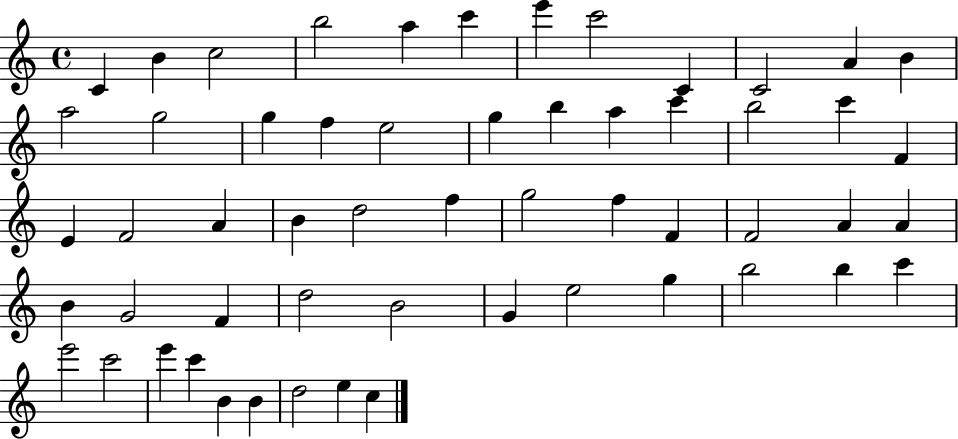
{
  \clef treble
  \time 4/4
  \defaultTimeSignature
  \key c \major
  c'4 b'4 c''2 | b''2 a''4 c'''4 | e'''4 c'''2 c'4 | c'2 a'4 b'4 | \break a''2 g''2 | g''4 f''4 e''2 | g''4 b''4 a''4 c'''4 | b''2 c'''4 f'4 | \break e'4 f'2 a'4 | b'4 d''2 f''4 | g''2 f''4 f'4 | f'2 a'4 a'4 | \break b'4 g'2 f'4 | d''2 b'2 | g'4 e''2 g''4 | b''2 b''4 c'''4 | \break e'''2 c'''2 | e'''4 c'''4 b'4 b'4 | d''2 e''4 c''4 | \bar "|."
}